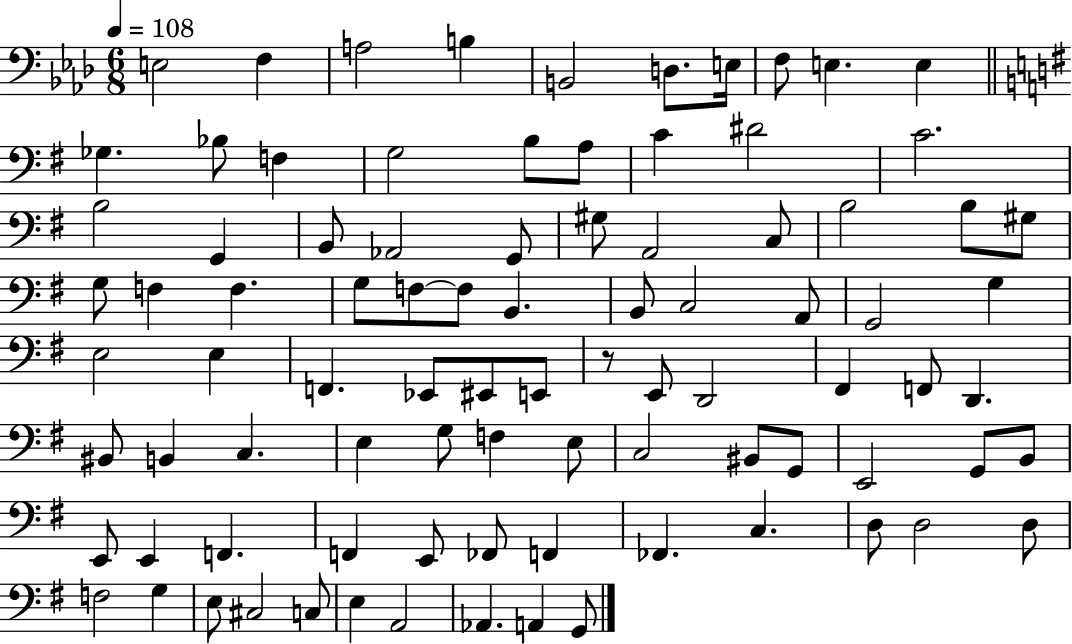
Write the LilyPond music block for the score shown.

{
  \clef bass
  \numericTimeSignature
  \time 6/8
  \key aes \major
  \tempo 4 = 108
  e2 f4 | a2 b4 | b,2 d8. e16 | f8 e4. e4 | \break \bar "||" \break \key g \major ges4. bes8 f4 | g2 b8 a8 | c'4 dis'2 | c'2. | \break b2 g,4 | b,8 aes,2 g,8 | gis8 a,2 c8 | b2 b8 gis8 | \break g8 f4 f4. | g8 f8~ f8 b,4. | b,8 c2 a,8 | g,2 g4 | \break e2 e4 | f,4. ees,8 eis,8 e,8 | r8 e,8 d,2 | fis,4 f,8 d,4. | \break bis,8 b,4 c4. | e4 g8 f4 e8 | c2 bis,8 g,8 | e,2 g,8 b,8 | \break e,8 e,4 f,4. | f,4 e,8 fes,8 f,4 | fes,4. c4. | d8 d2 d8 | \break f2 g4 | e8 cis2 c8 | e4 a,2 | aes,4. a,4 g,8 | \break \bar "|."
}